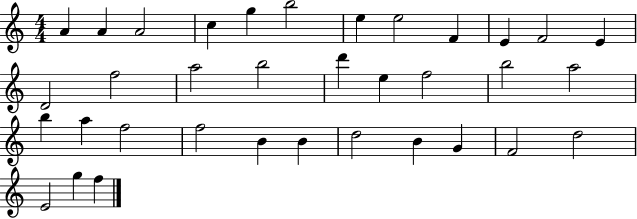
{
  \clef treble
  \numericTimeSignature
  \time 4/4
  \key c \major
  a'4 a'4 a'2 | c''4 g''4 b''2 | e''4 e''2 f'4 | e'4 f'2 e'4 | \break d'2 f''2 | a''2 b''2 | d'''4 e''4 f''2 | b''2 a''2 | \break b''4 a''4 f''2 | f''2 b'4 b'4 | d''2 b'4 g'4 | f'2 d''2 | \break e'2 g''4 f''4 | \bar "|."
}